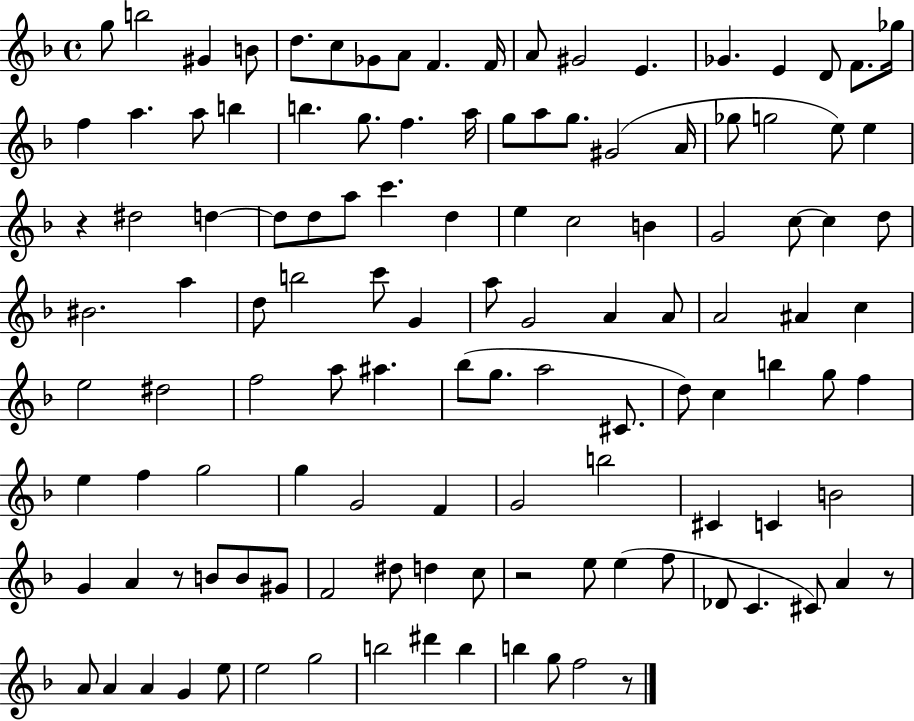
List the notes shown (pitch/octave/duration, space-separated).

G5/e B5/h G#4/q B4/e D5/e. C5/e Gb4/e A4/e F4/q. F4/s A4/e G#4/h E4/q. Gb4/q. E4/q D4/e F4/e. Gb5/s F5/q A5/q. A5/e B5/q B5/q. G5/e. F5/q. A5/s G5/e A5/e G5/e. G#4/h A4/s Gb5/e G5/h E5/e E5/q R/q D#5/h D5/q D5/e D5/e A5/e C6/q. D5/q E5/q C5/h B4/q G4/h C5/e C5/q D5/e B#4/h. A5/q D5/e B5/h C6/e G4/q A5/e G4/h A4/q A4/e A4/h A#4/q C5/q E5/h D#5/h F5/h A5/e A#5/q. Bb5/e G5/e. A5/h C#4/e. D5/e C5/q B5/q G5/e F5/q E5/q F5/q G5/h G5/q G4/h F4/q G4/h B5/h C#4/q C4/q B4/h G4/q A4/q R/e B4/e B4/e G#4/e F4/h D#5/e D5/q C5/e R/h E5/e E5/q F5/e Db4/e C4/q. C#4/e A4/q R/e A4/e A4/q A4/q G4/q E5/e E5/h G5/h B5/h D#6/q B5/q B5/q G5/e F5/h R/e